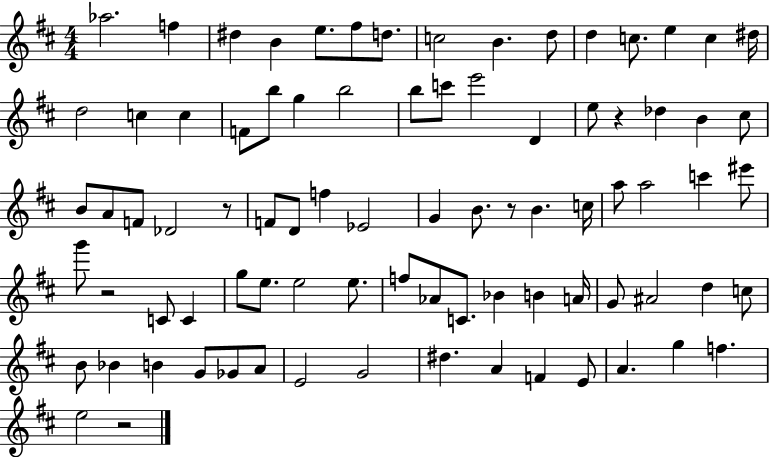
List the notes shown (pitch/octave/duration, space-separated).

Ab5/h. F5/q D#5/q B4/q E5/e. F#5/e D5/e. C5/h B4/q. D5/e D5/q C5/e. E5/q C5/q D#5/s D5/h C5/q C5/q F4/e B5/e G5/q B5/h B5/e C6/e E6/h D4/q E5/e R/q Db5/q B4/q C#5/e B4/e A4/e F4/e Db4/h R/e F4/e D4/e F5/q Eb4/h G4/q B4/e. R/e B4/q. C5/s A5/e A5/h C6/q E#6/e G6/e R/h C4/e C4/q G5/e E5/e. E5/h E5/e. F5/e Ab4/e C4/e. Bb4/q B4/q A4/s G4/e A#4/h D5/q C5/e B4/e Bb4/q B4/q G4/e Gb4/e A4/e E4/h G4/h D#5/q. A4/q F4/q E4/e A4/q. G5/q F5/q. E5/h R/h